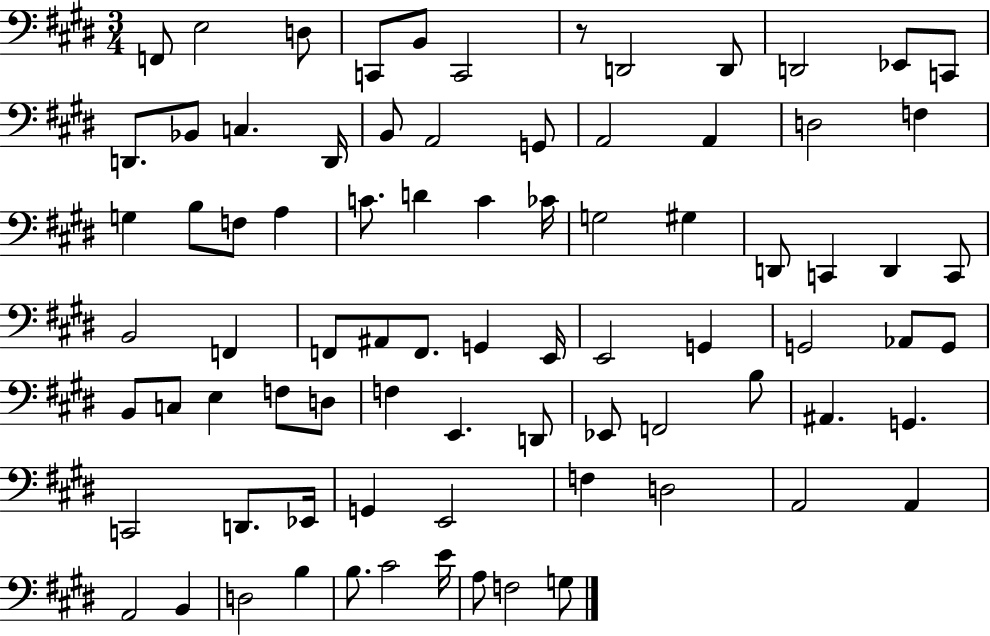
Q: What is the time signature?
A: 3/4